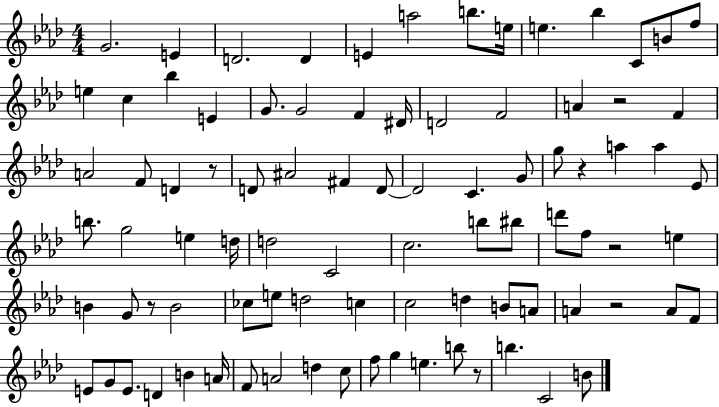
G4/h. E4/q D4/h. D4/q E4/q A5/h B5/e. E5/s E5/q. Bb5/q C4/e B4/e F5/e E5/q C5/q Bb5/q E4/q G4/e. G4/h F4/q D#4/s D4/h F4/h A4/q R/h F4/q A4/h F4/e D4/q R/e D4/e A#4/h F#4/q D4/e D4/h C4/q. G4/e G5/e R/q A5/q A5/q Eb4/e B5/e. G5/h E5/q D5/s D5/h C4/h C5/h. B5/e B#5/e D6/e F5/e R/h E5/q B4/q G4/e R/e B4/h Cb5/e E5/e D5/h C5/q C5/h D5/q B4/e A4/e A4/q R/h A4/e F4/e E4/e G4/e E4/e. D4/q B4/q A4/s F4/e A4/h D5/q C5/e F5/e G5/q E5/q. B5/e R/e B5/q. C4/h B4/e